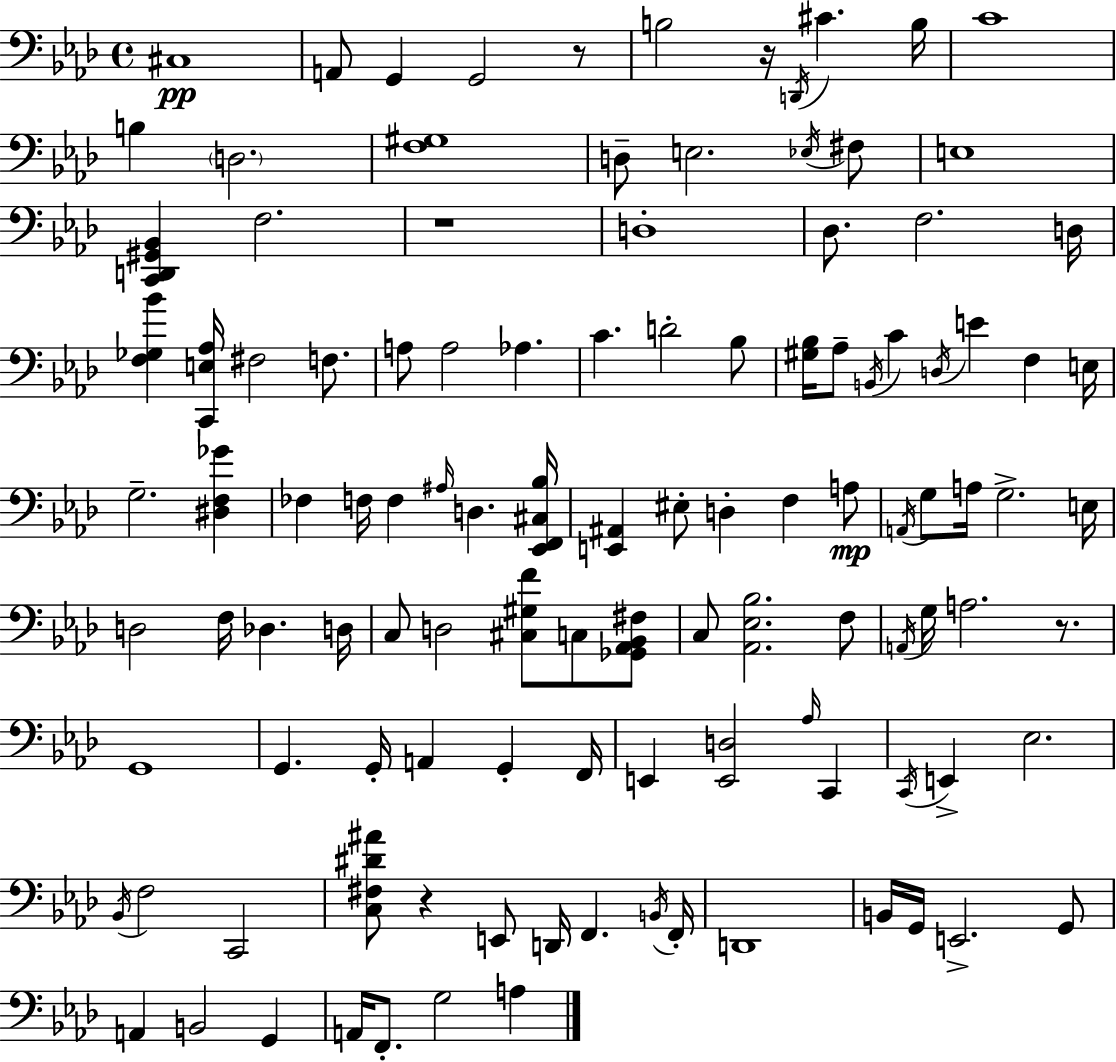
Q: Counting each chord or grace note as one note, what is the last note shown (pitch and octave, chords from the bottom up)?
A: A3